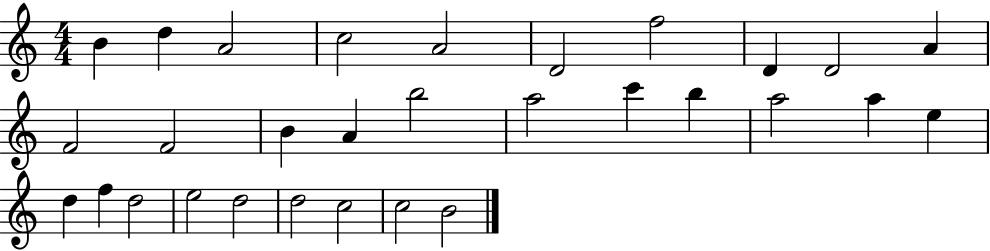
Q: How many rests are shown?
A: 0